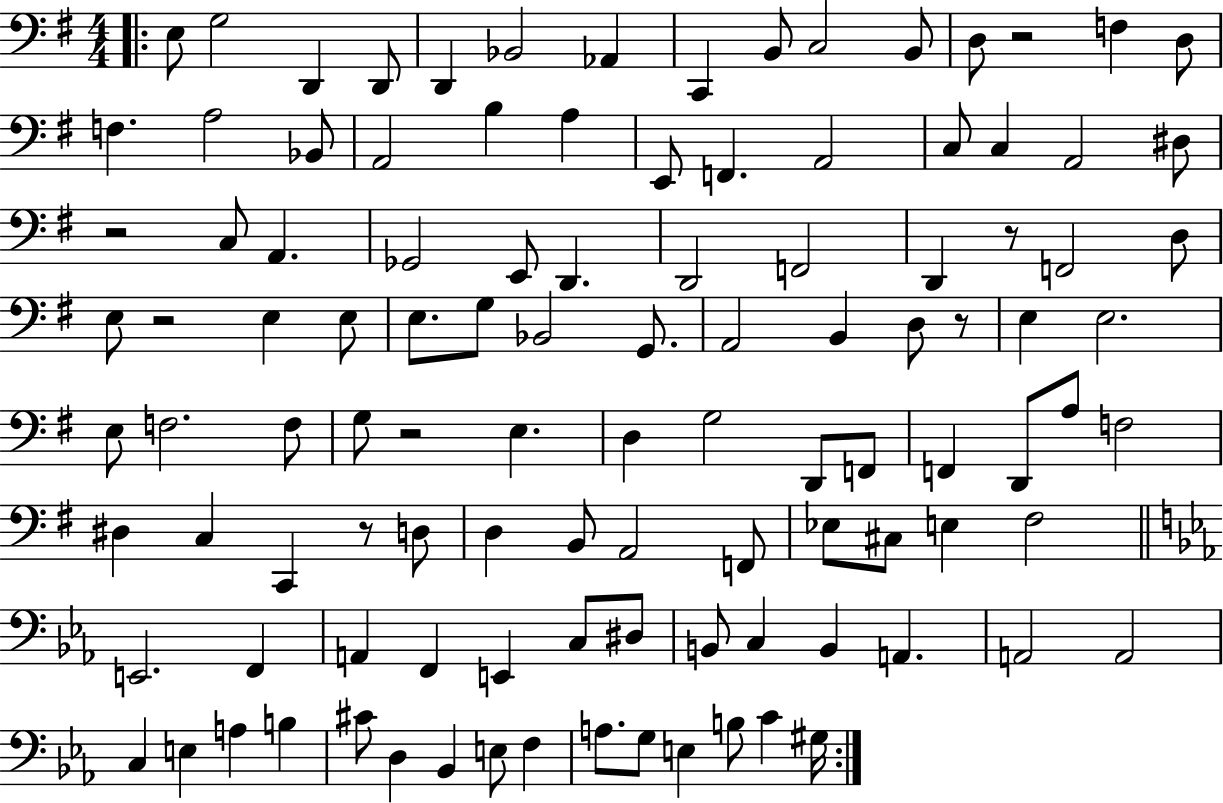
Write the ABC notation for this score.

X:1
T:
M:4/4
L:1/8
K:G clef=bass
|: E, G,4 D,,2 D,, | D,,2 _B,,4 _A,,2 | C,,2 B,, C,4 B,, | D, z4 =F,2 D, |
=F,3 A,4 _B,, | A,,4 B,2 A,2 | E,, =F,,3 A,,4 | C, C,2 A,,4 ^D, |
z4 C, A,,3 | _G,,4 E,, D,,3 | D,,4 =F,,4 | D,,2 z =F,,4 D, |
E, z4 E,2 E, | E,3/2 G, _B,,4 G,,3/2 | A,,4 B,,2 D, z | E,2 E,6 |
E, =F,6 =F, | G, z4 E,3 | D,2 G,4 D,, =F,, | =F,,2 D,, A, =F,4 |
^D,2 C,2 C,,2 z =D, | D,2 B,, A,,4 =F,, | _E, ^C, =E,2 F,4 ||
K:Eb clef=bass
=E,,6 F,,2 | =A,,2 F,,2 =E,,2 C, ^D, | =B,, C,2 =B,,2 =A,,3 | =A,,4 =A,,4 |
C,2 =E,2 =A,2 =B,2 | ^C D,2 B,,2 =E, F,2 | =A,3/2 G, =E,2 =B, C2 ^G,/2 :|